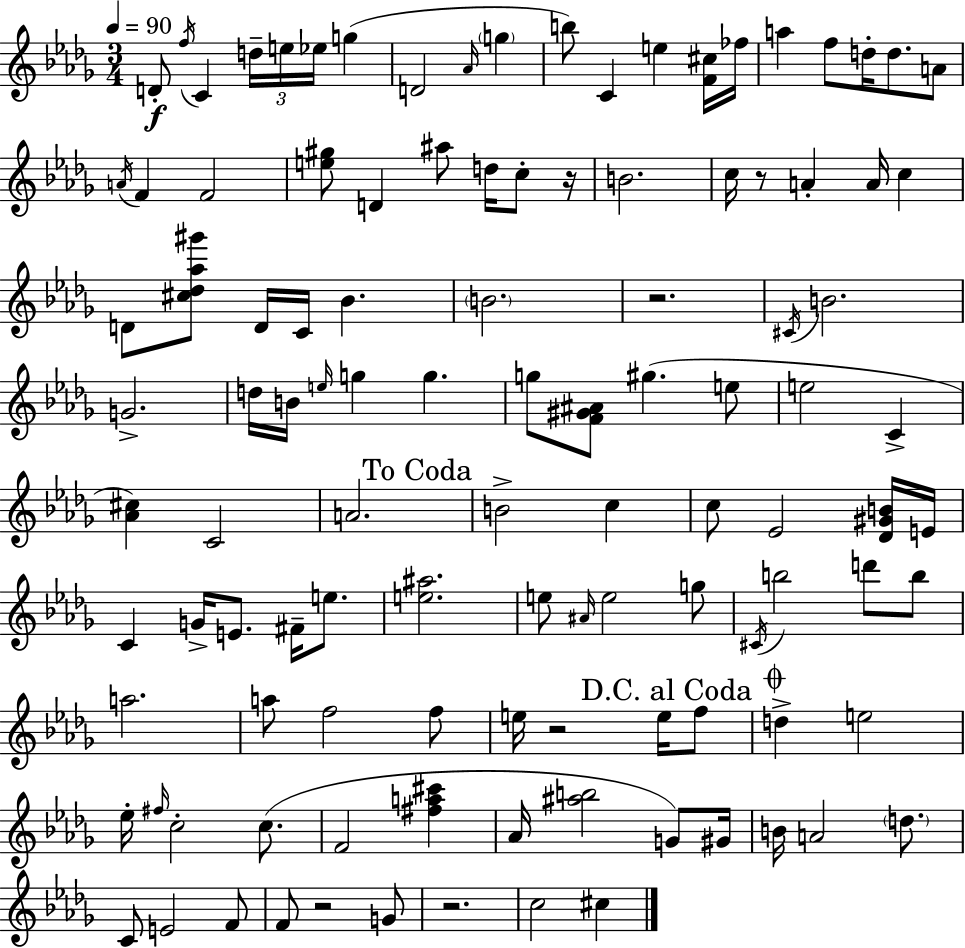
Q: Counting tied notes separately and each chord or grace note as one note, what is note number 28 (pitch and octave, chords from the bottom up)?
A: C5